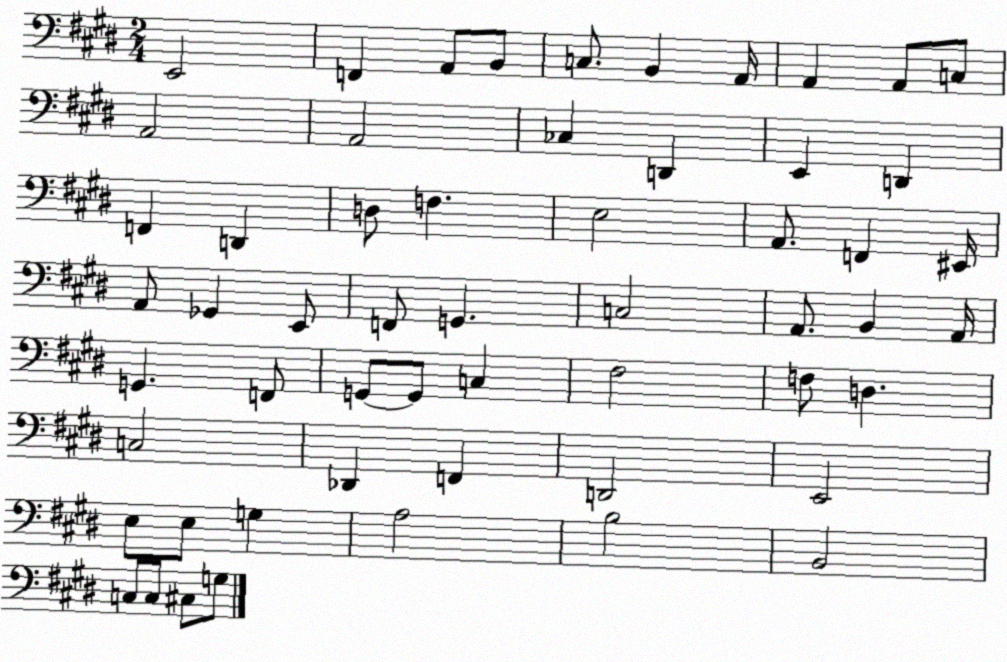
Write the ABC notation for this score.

X:1
T:
M:2/4
L:1/8
K:E clef=bass
E,,4 | =F,,2 A,, B,, | =C,3/2 B,,2 A,,/2 | A,,2 A,, =C, |
A,,4 | A,,4 | _C,2 =D,,2 | E,,2 =D,,2 |
=F,,2 =D,,2 | =D, =F,3 | E,4 | A,,3/2 =F,,2 ^E,,/2 |
A,, _G,,2 E,, | =F,, =G,,3 | =C,4 | A,,3/2 B,,2 A,,/2 |
=G,,3 =F,, | =G,,- =G,, =C,2 | F,4 | =F, =D,3 |
=C,4 | _D,,2 =F,,2 | =D,,4 | E,,4 |
E, E, =G,2 | A,4 | B,4 | B,,4 |
=C, =C, ^C, =G, |]